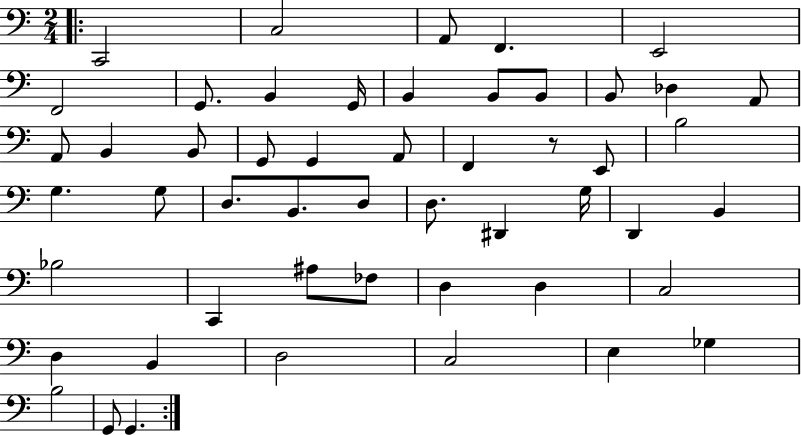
{
  \clef bass
  \numericTimeSignature
  \time 2/4
  \key c \major
  \repeat volta 2 { \bar ".|:" c,2 | c2 | a,8 f,4. | e,2 | \break f,2 | g,8. b,4 g,16 | b,4 b,8 b,8 | b,8 des4 a,8 | \break a,8 b,4 b,8 | g,8 g,4 a,8 | f,4 r8 e,8 | b2 | \break g4. g8 | d8. b,8. d8 | d8. dis,4 g16 | d,4 b,4 | \break bes2 | c,4 ais8 fes8 | d4 d4 | c2 | \break d4 b,4 | d2 | c2 | e4 ges4 | \break b2 | g,8 g,4. | }
}